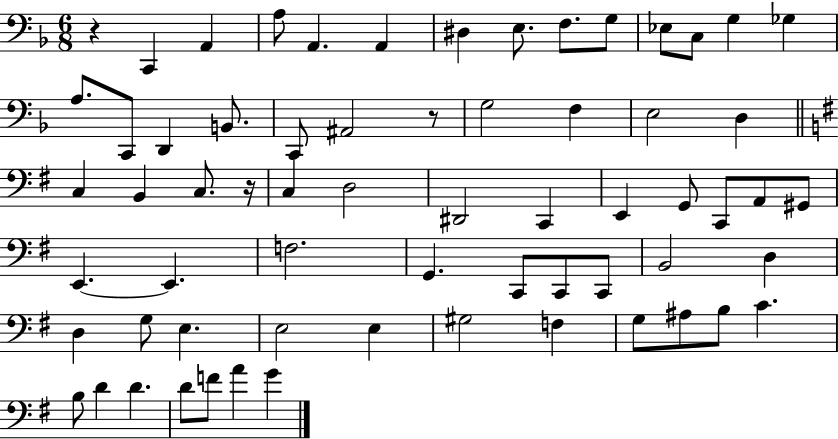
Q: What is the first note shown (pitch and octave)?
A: C2